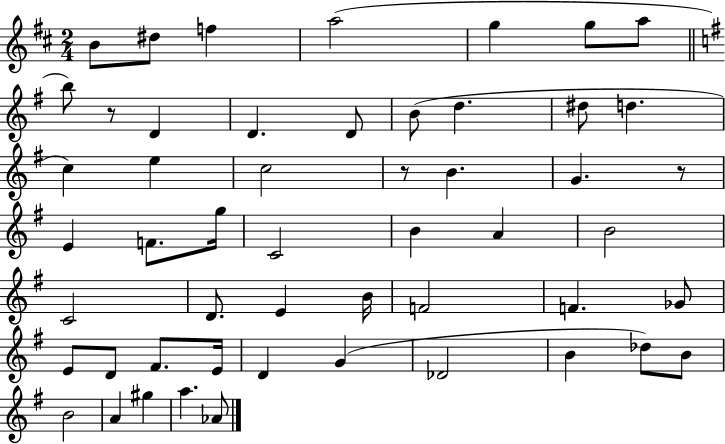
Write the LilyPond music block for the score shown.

{
  \clef treble
  \numericTimeSignature
  \time 2/4
  \key d \major
  b'8 dis''8 f''4 | a''2( | g''4 g''8 a''8 | \bar "||" \break \key g \major b''8) r8 d'4 | d'4. d'8 | b'8( d''4. | dis''8 d''4. | \break c''4) e''4 | c''2 | r8 b'4. | g'4. r8 | \break e'4 f'8. g''16 | c'2 | b'4 a'4 | b'2 | \break c'2 | d'8. e'4 b'16 | f'2 | f'4. ges'8 | \break e'8 d'8 fis'8. e'16 | d'4 g'4( | des'2 | b'4 des''8) b'8 | \break b'2 | a'4 gis''4 | a''4. aes'8 | \bar "|."
}